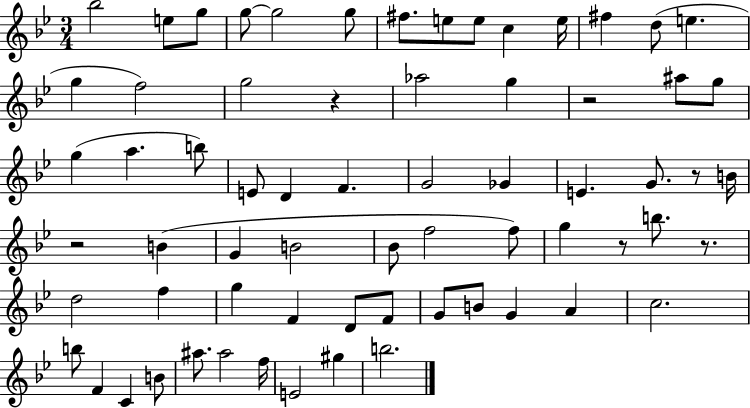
Bb5/h E5/e G5/e G5/e G5/h G5/e F#5/e. E5/e E5/e C5/q E5/s F#5/q D5/e E5/q. G5/q F5/h G5/h R/q Ab5/h G5/q R/h A#5/e G5/e G5/q A5/q. B5/e E4/e D4/q F4/q. G4/h Gb4/q E4/q. G4/e. R/e B4/s R/h B4/q G4/q B4/h Bb4/e F5/h F5/e G5/q R/e B5/e. R/e. D5/h F5/q G5/q F4/q D4/e F4/e G4/e B4/e G4/q A4/q C5/h. B5/e F4/q C4/q B4/e A#5/e. A#5/h F5/s E4/h G#5/q B5/h.